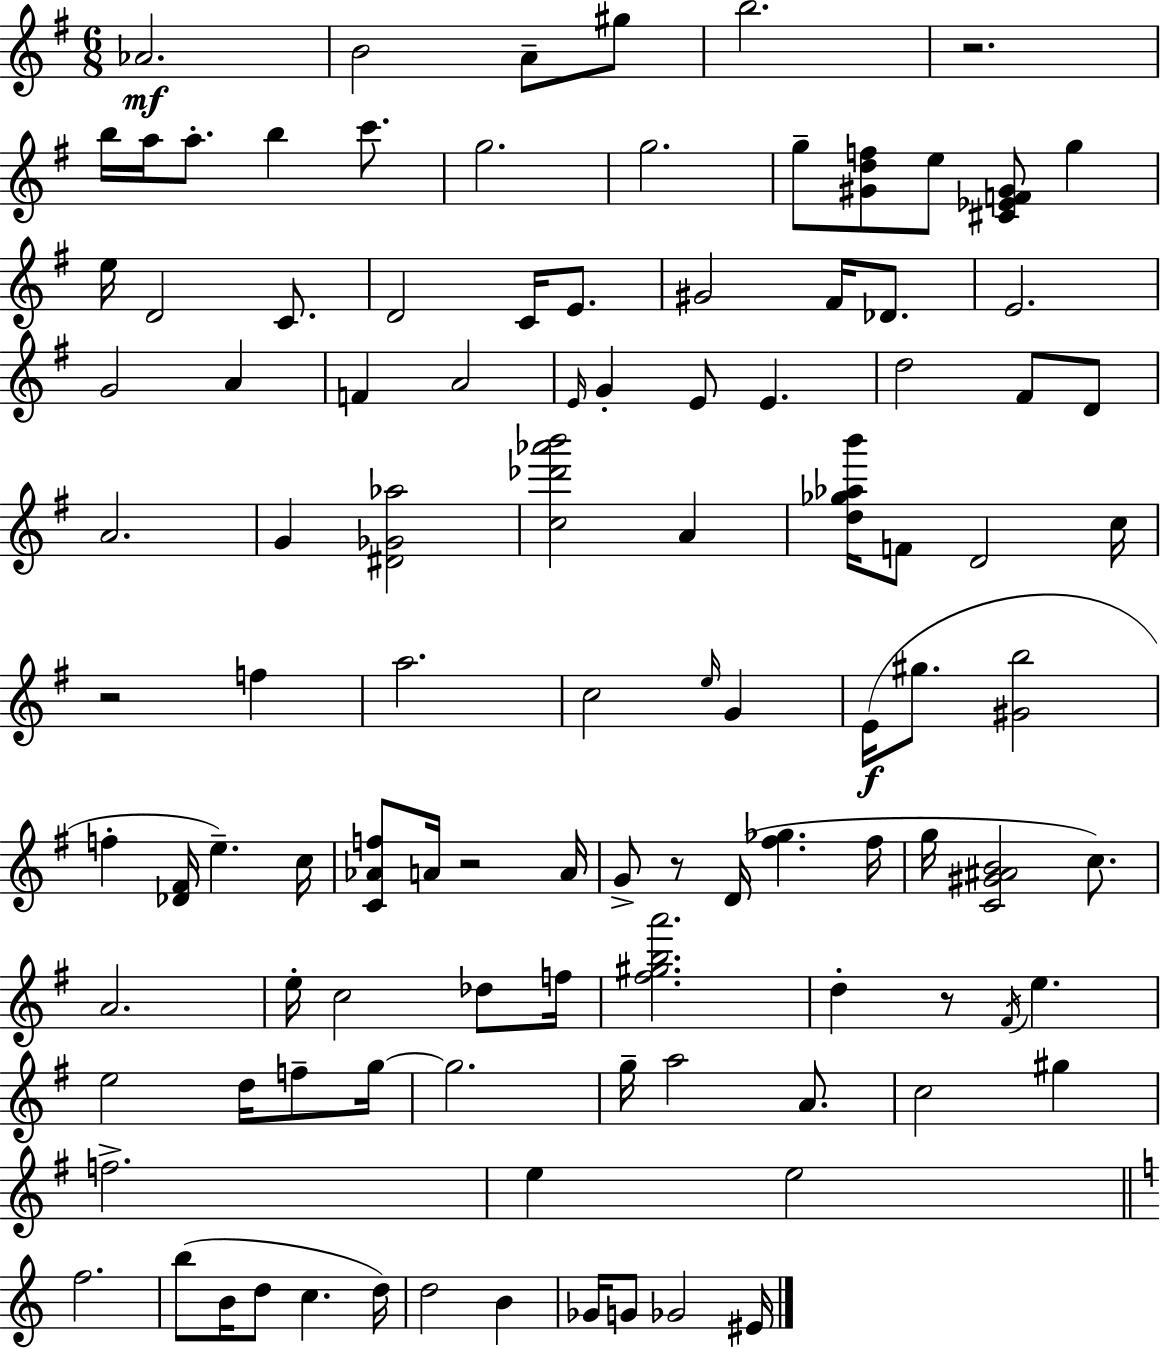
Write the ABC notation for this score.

X:1
T:
M:6/8
L:1/8
K:G
!mf!_A6 | B4 !tenuto!A ^g | b6 | z6 |
b/2 a/2 .a3/2 b2 c'3/2 | g6 | g6 | !tenuto!g [^Gd=f] e [^C_E=F^G] =g2 |
e/2 D4 C3/2 | D4 C/2 E3/2 | ^G4 F/2 _D3/2 | E6 |
G4 A2 | =F2 A4 | {E/2} .G2 E E3 | d4 F D |
A6 | G2 [^D_G_a]4 | [c_d'_a'b']4 =A2 | [d_g_ab']/2 =F D4 c/2 |
z4 =f2 | a6 | c4 {e/2} G2 | (!f!E/2 ^g3/2 [^Gb]4 |
.=f2 [_D^F]/2 !tenuto!e3) c/2 | [C_A=f] =A/2 z4 =A/2 | !accent!G z (D/2 [f_g]3 f/2 | g/2 [C^G^AB]4 c3/2) |
A6 | .e/2 c4 _d =f/2 | [f^gba']6 | .d2 z {/F/2} e3 |
e4 d/2 !tenuto!=f g/2- | g6 | !tenuto!g/2 a4 A3/2 | c4 ^g2 |
!accent!=f6 | e2 e4 ||
K:Am
f6 | (b B/2 d c3 d/2) | d4 B2 | _G/2 =G _G4 ^E/2 |]